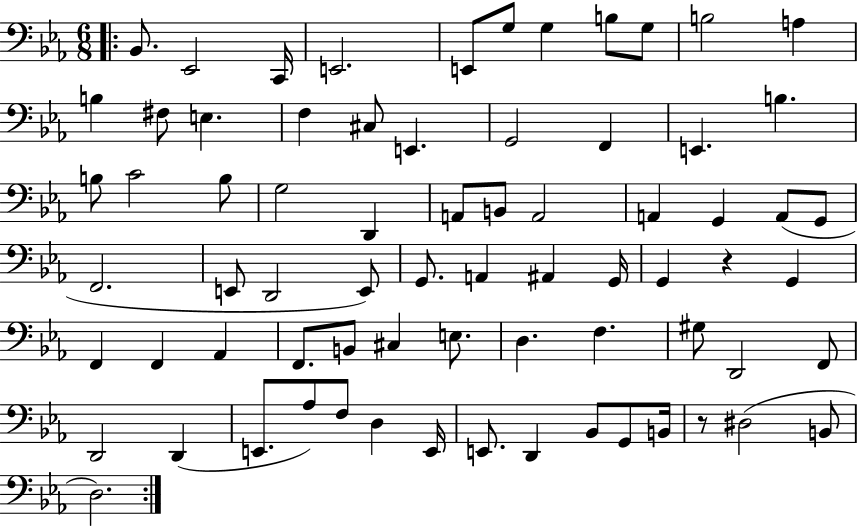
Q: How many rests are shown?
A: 2